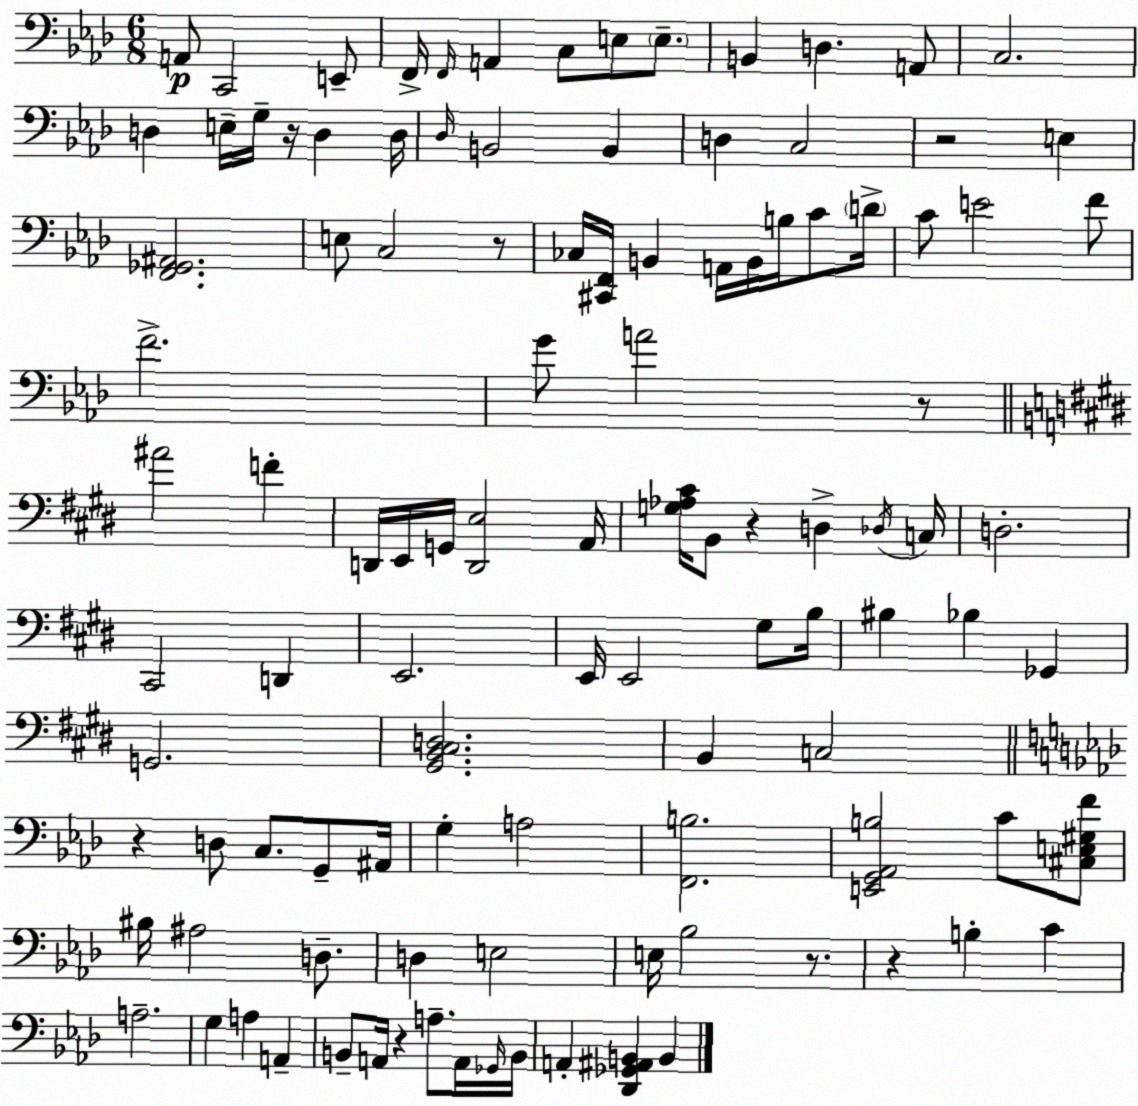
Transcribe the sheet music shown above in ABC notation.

X:1
T:
M:6/8
L:1/8
K:Ab clef=bass
!p!=A,, C,,4 !tenuto!=E,, | !accent!F,,/2 {F,,/2} =A,,2 C, =E, !tenuto!=E,3/2 | =B,,2 =D,3 =A,, | C,6 |
=D,2 !tenuto!=E,/2 !tenuto!G,/2 z/2 =D,2 =D,/2 | {D,/2} =B,,4 =B,,2 | =D,2 C,4 | z4 =E,2 |
[F,,_G,,^A,,]6 | =E, C,4 z | _C,/2 [^C,,F,,]/2 =B,,2 =A,,/2 =B,,/2 =B,/2 =C !accent!=D/2 | C =E4 F |
!accent!F6 | G =A4 z ||
K:E clef=bass
^A4 .=F2 | =D,,/2 E,,/2 =G,,/2 [=D,,E,]4 A,,/2 | [=G,_A,C]/2 B,, z2 !accent!=D,2 {/_D,/2} =C,/2 | .=D,6 |
C,,4 =D,,2 | E,,6 | E,,/2 E,,4 G, B,/2 | ^B,2 _B,2 _G,,2 |
=G,,6 | [G,,B,,C,=D,]6 | B,,2 =C,4 ||
K:Fm clef=bass
z2 =D, C,3/2 !tenuto!G,, ^A,,/2 | .G,2 =A,4 | [F,,=B,]6 | [=E,,G,,A,,=B,]4 C [^C,=E,^G,F] |
^B,/2 ^A,4 !tenuto!=D,3/2 | =D,2 =E,4 | =E,/2 B,4 z3/2 | z2 .=B,2 C2 |
!tenuto!=A,6 | G,2 =A,2 !tenuto!=A,,2 | !tenuto!=B,, =A,,/2 z2 !tenuto!=A,3/2 =A,,/2 {_G,,/2} =B,,/2 | .=A,,2 [D,,_G,,^A,,=B,,]2 =B,,2 |]